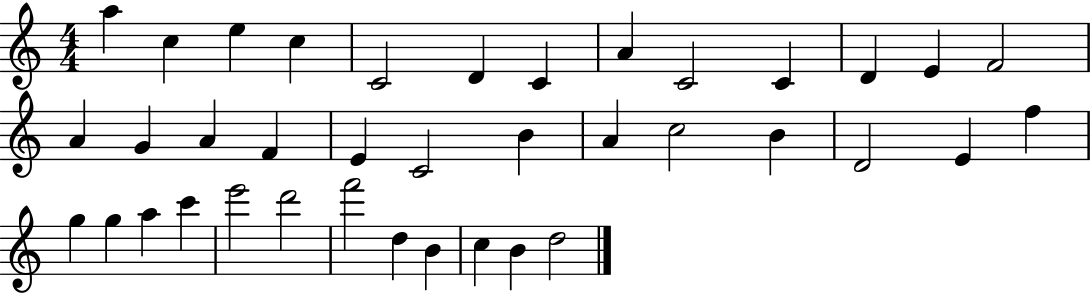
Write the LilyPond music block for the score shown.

{
  \clef treble
  \numericTimeSignature
  \time 4/4
  \key c \major
  a''4 c''4 e''4 c''4 | c'2 d'4 c'4 | a'4 c'2 c'4 | d'4 e'4 f'2 | \break a'4 g'4 a'4 f'4 | e'4 c'2 b'4 | a'4 c''2 b'4 | d'2 e'4 f''4 | \break g''4 g''4 a''4 c'''4 | e'''2 d'''2 | f'''2 d''4 b'4 | c''4 b'4 d''2 | \break \bar "|."
}